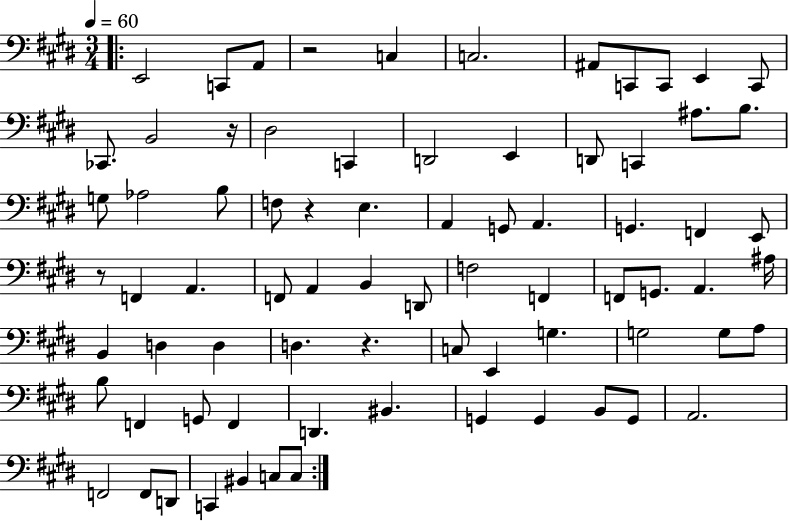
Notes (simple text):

E2/h C2/e A2/e R/h C3/q C3/h. A#2/e C2/e C2/e E2/q C2/e Cb2/e. B2/h R/s D#3/h C2/q D2/h E2/q D2/e C2/q A#3/e. B3/e. G3/e Ab3/h B3/e F3/e R/q E3/q. A2/q G2/e A2/q. G2/q. F2/q E2/e R/e F2/q A2/q. F2/e A2/q B2/q D2/e F3/h F2/q F2/e G2/e. A2/q. A#3/s B2/q D3/q D3/q D3/q. R/q. C3/e E2/q G3/q. G3/h G3/e A3/e B3/e F2/q G2/e F2/q D2/q. B#2/q. G2/q G2/q B2/e G2/e A2/h. F2/h F2/e D2/e C2/q B#2/q C3/e C3/e